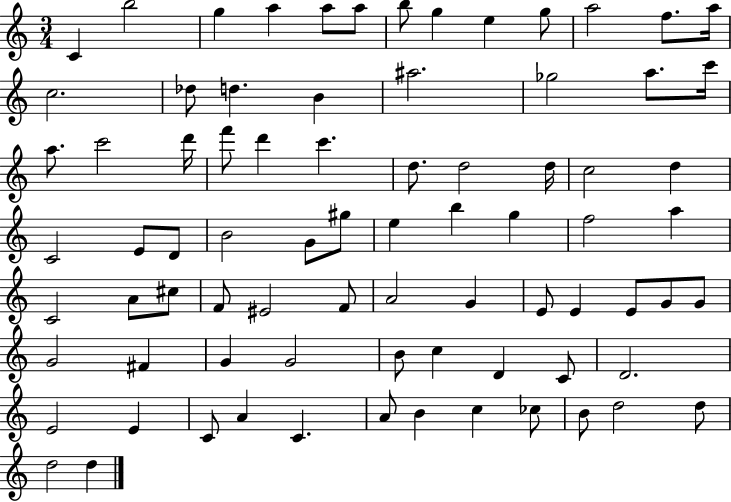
{
  \clef treble
  \numericTimeSignature
  \time 3/4
  \key c \major
  c'4 b''2 | g''4 a''4 a''8 a''8 | b''8 g''4 e''4 g''8 | a''2 f''8. a''16 | \break c''2. | des''8 d''4. b'4 | ais''2. | ges''2 a''8. c'''16 | \break a''8. c'''2 d'''16 | f'''8 d'''4 c'''4. | d''8. d''2 d''16 | c''2 d''4 | \break c'2 e'8 d'8 | b'2 g'8 gis''8 | e''4 b''4 g''4 | f''2 a''4 | \break c'2 a'8 cis''8 | f'8 eis'2 f'8 | a'2 g'4 | e'8 e'4 e'8 g'8 g'8 | \break g'2 fis'4 | g'4 g'2 | b'8 c''4 d'4 c'8 | d'2. | \break e'2 e'4 | c'8 a'4 c'4. | a'8 b'4 c''4 ces''8 | b'8 d''2 d''8 | \break d''2 d''4 | \bar "|."
}